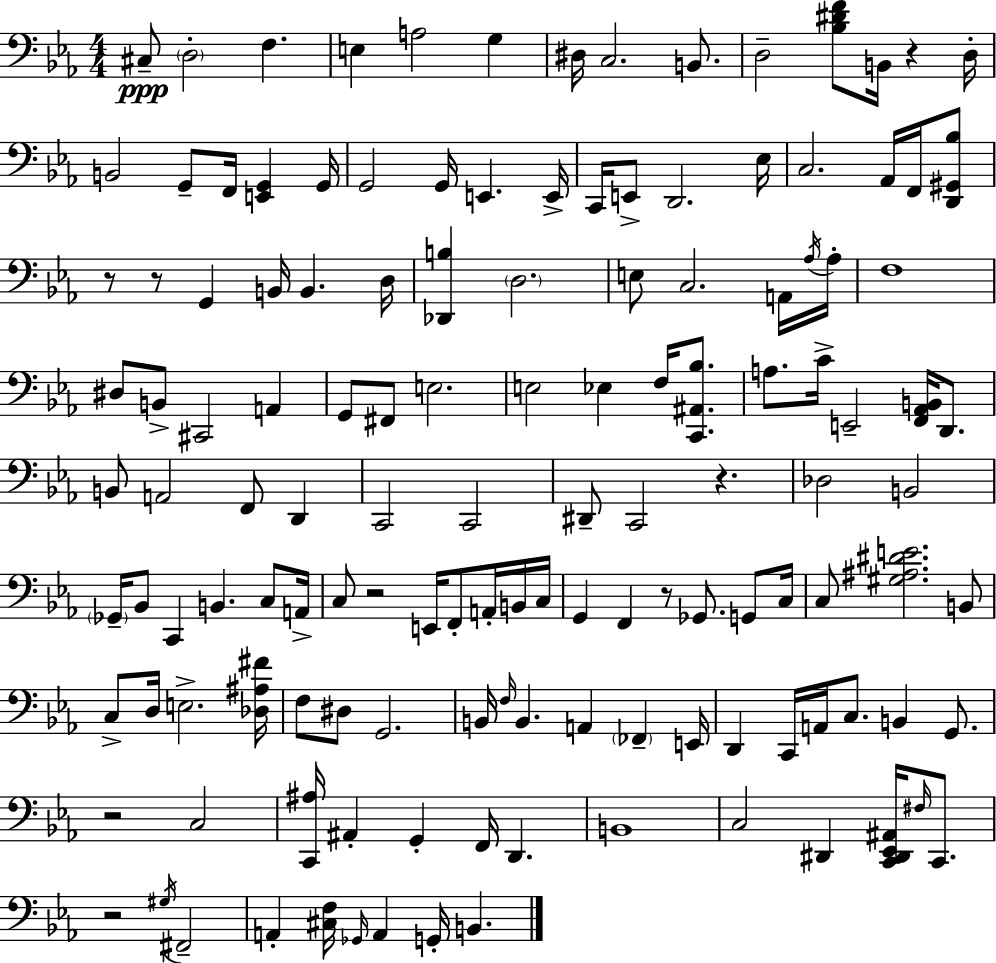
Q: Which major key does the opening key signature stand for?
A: Eb major